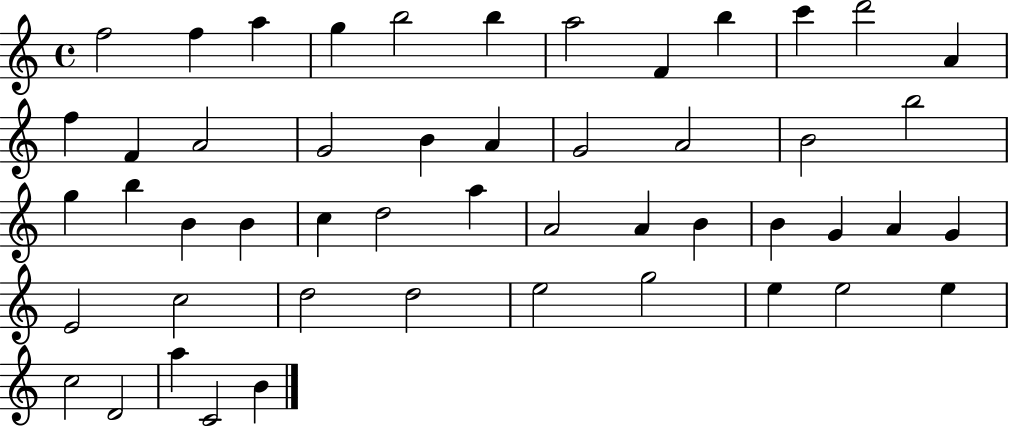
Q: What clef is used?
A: treble